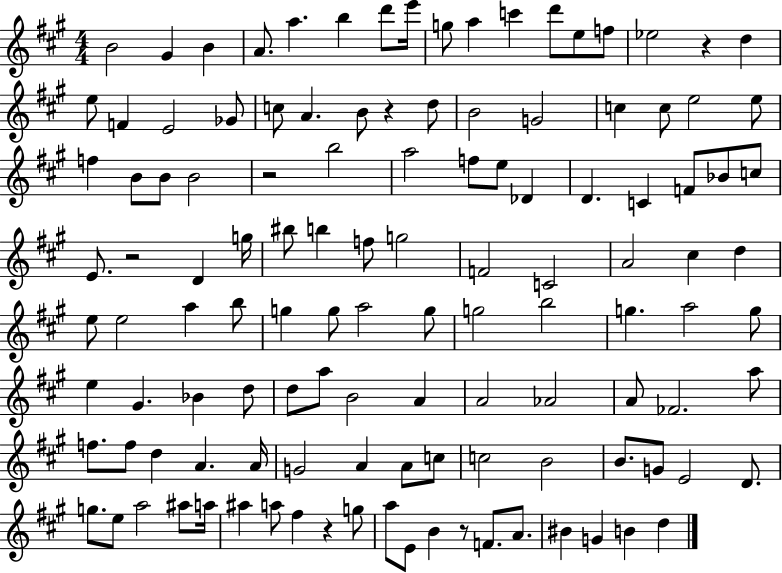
X:1
T:
M:4/4
L:1/8
K:A
B4 G2 B2 | A3/2 a3 b2 d' e'/2 | =g a2 =c'2 d' e =f | _e4 z2 d2 |
e =F2 E4 _G | =c A3 B z2 d | B4 =G4 | =c2 =c e4 e |
=f2 B B B4 | z4 b4 | a4 =f e _D2 | D3 =C2 =F _B =c |
E3/2 z4 D2 =g/2 | ^b =b2 =f =g4 | =F4 =C4 | A4 c2 d2 |
e e4 a2 b | =g2 =g a4 =g | =g4 b4 | =g3 a4 =g |
e2 G3 _B2 d | d a B4 A2 | A4 _A4 | A _F6 a |
=f3/2 =f d2 A3 A/2 | =G4 A2 A =c | =c4 B4 | B3/2 =G E4 D3/2 |
=g3/2 e a4 ^a =a/2 | ^a2 =a f2 z2 =g | a E B2 z =F3/2 A3/2 | ^B2 =G2 =B2 d2 |]